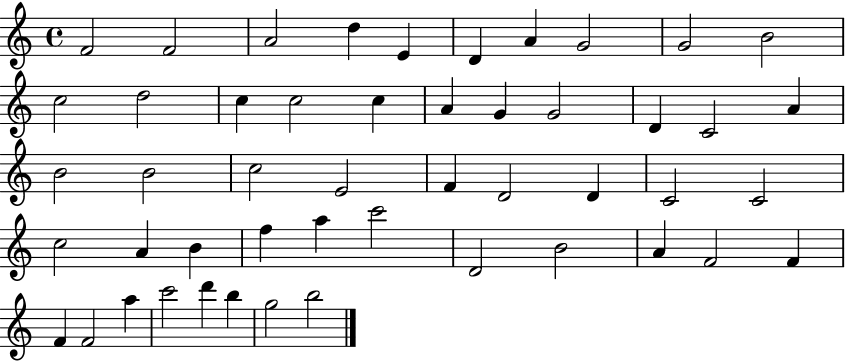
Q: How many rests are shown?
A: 0